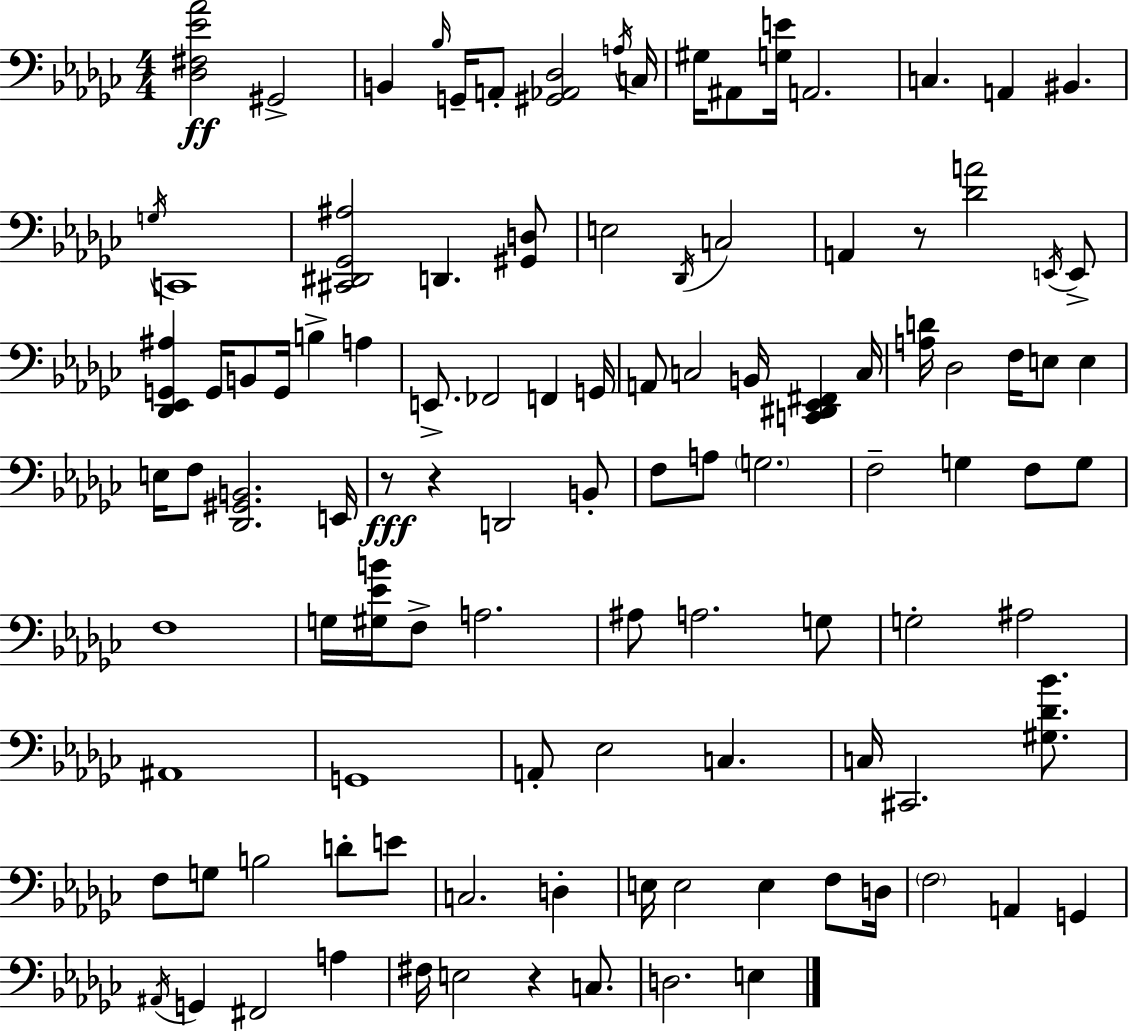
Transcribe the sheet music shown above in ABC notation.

X:1
T:
M:4/4
L:1/8
K:Ebm clef=bass
!ff![D,^F,EA]4 !accent!^G,,4 | =B,,2 {_B,/2} !tenuto!=G,,/2 .=A,, [^G,,_A,,D,]4 {/=A,/2} =C,/2 | ^G,/2 ^A,, [=G,=E]/2 =A,,6 | =C,3 =A,,2 ^B,,3 |
{/=G,/2} =C,,8 | [^C,,^D,,G,,^A,]4 =D,,3 [^G,,=D,] | =E,4 {/D,,/2} =C,4 | =A,,2 z [D=A]4 {/=E,,/2} !accent!=E,, |
[D,,E,,=G,,^A,]2 =G,,/2 =B,, =G,,/2 !accent!=B,2 =A,2 | !accent!=E,,3/2 _F,,4 =F,,2 =G,,/2 | =A,, =C,4 =B,,/2 [=C,,^D,,E,,^F,,]2 =C,/2 | [=A,=D]/2 _D,4 F,/2 =E, =E,2 |
=E,/2 F, [D,,^G,,=B,,]6 =E,,/2 | !fff!z z2 =D,,4 .=B,, | F, =A, =G,6 | !tenuto!F,4 =G,2 F, =G, |
F,8 | =G,/2 [^G,E=B]/2 !accent!F, =A,6 | ^A, =A,6 =G, | .=G,4 ^A,4 |
^A,,8 | =G,,8 | .=A,, E,4 =C,3 | =C,/2 ^C,,6 [^G,DB]3/2 |
F, =G, =B,4 .=D =E | =C,6 .=D,2 | =E,/2 =E,4 =E,2 F, =D,/2 | F,4 =A,,2 =G,,2 |
{/^A,,/2} =G,,2 ^F,,4 =A,2 | ^F,/2 =E,4 z2 =C,3/2 | =D,6 =E,2 |]